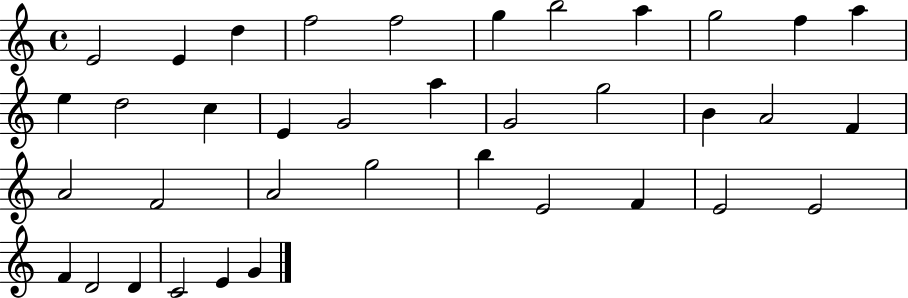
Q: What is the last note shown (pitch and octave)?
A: G4